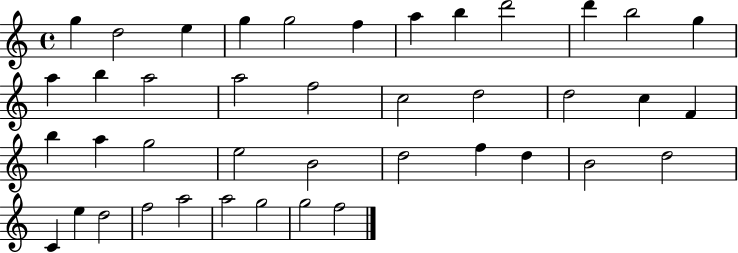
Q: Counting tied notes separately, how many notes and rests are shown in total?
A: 41